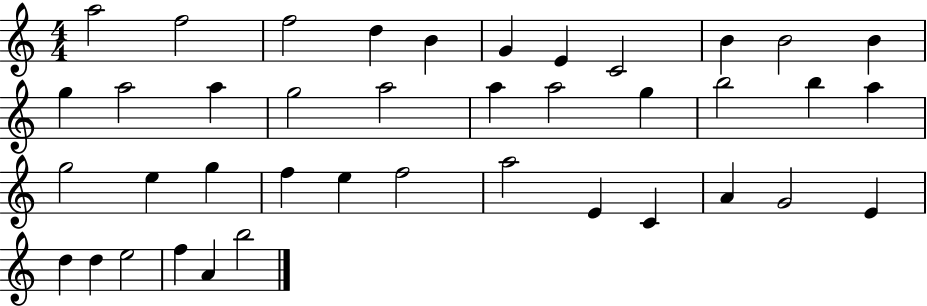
{
  \clef treble
  \numericTimeSignature
  \time 4/4
  \key c \major
  a''2 f''2 | f''2 d''4 b'4 | g'4 e'4 c'2 | b'4 b'2 b'4 | \break g''4 a''2 a''4 | g''2 a''2 | a''4 a''2 g''4 | b''2 b''4 a''4 | \break g''2 e''4 g''4 | f''4 e''4 f''2 | a''2 e'4 c'4 | a'4 g'2 e'4 | \break d''4 d''4 e''2 | f''4 a'4 b''2 | \bar "|."
}